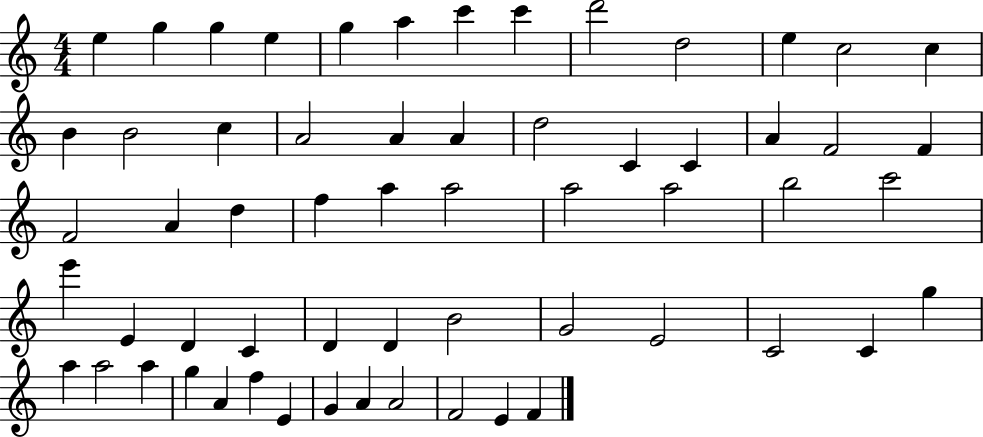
X:1
T:
M:4/4
L:1/8
K:C
e2 g2 g2 e2 | g2 a2 c'2 c'2 | d'4 d4 | e2 c4 c2 |
B2 B4 c2 | A4 A2 A2 | d4 C2 C2 | A2 F4 F2 |
F4 A2 d2 | f2 a2 a4 | a4 a4 | b4 c'4 |
e'2 E2 D2 C2 | D2 D2 B4 | G4 E4 | C4 C2 g2 |
a2 a4 a2 | g2 A2 f2 E2 | G2 A2 A4 | F4 E2 F2 |]